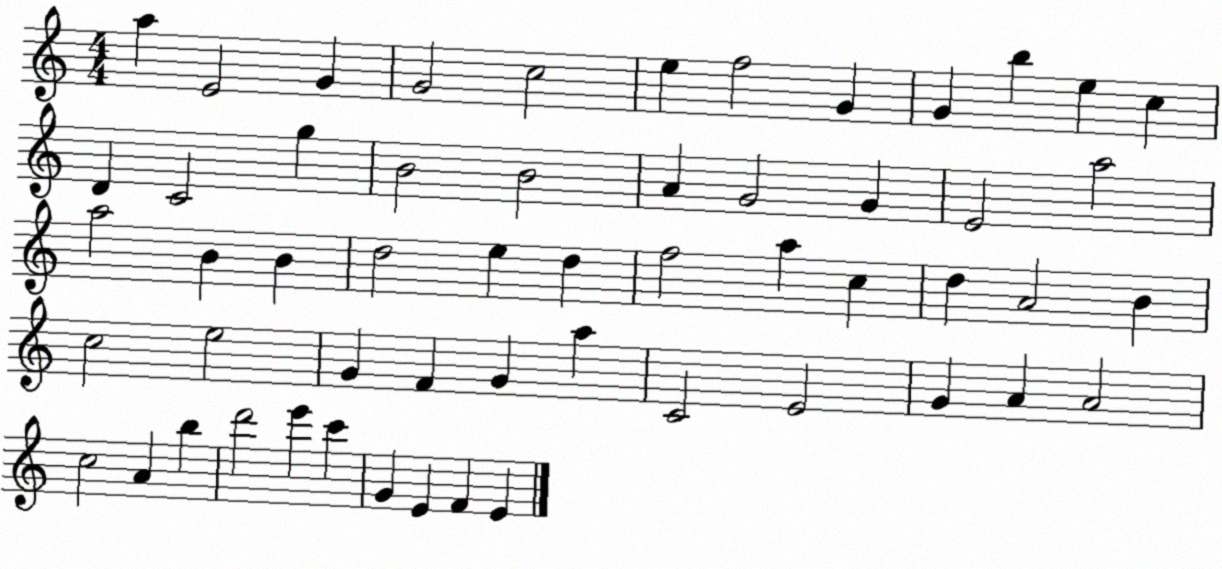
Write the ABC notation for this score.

X:1
T:
M:4/4
L:1/8
K:C
a2 E4 G2 | G4 c4 | e2 f4 G2 | G2 b2 e2 c2 |
D2 C4 g2 | B4 B4 | A2 G4 G2 | E4 a4 |
a4 B2 B2 | d4 e2 d2 | f4 a2 c2 | d2 A4 B2 |
c4 e4 | G2 F2 G2 a2 | C4 E4 | G2 A2 A4 |
c4 A2 b2 | d'4 e'2 c'2 | G2 E2 F2 E2 |]